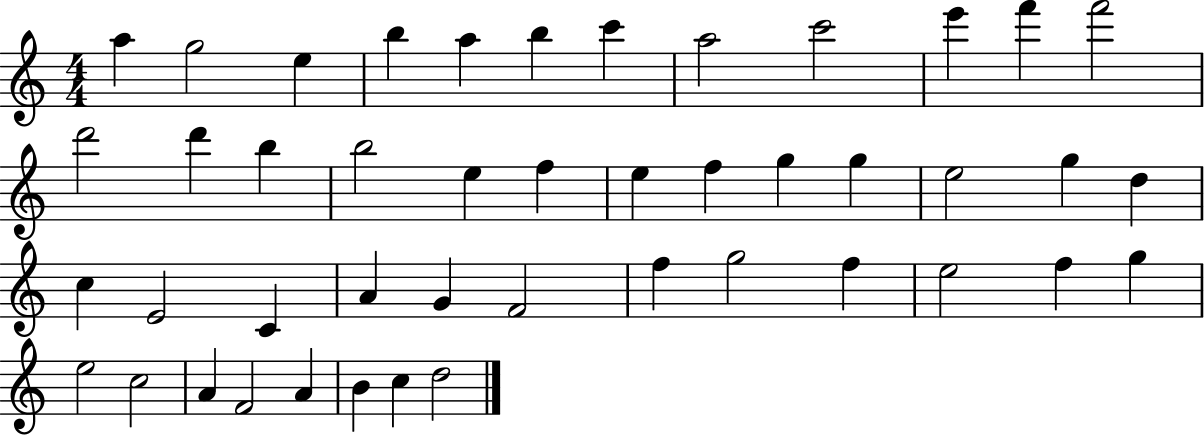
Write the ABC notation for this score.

X:1
T:
M:4/4
L:1/8
K:C
a2 g4 e2 | b2 a2 b2 c'2 | a4 c'4 | e'2 f'2 f'4 |
d'4 d'2 b2 | b4 e2 f2 | e2 f2 g2 g2 | e4 g2 d2 |
c2 E4 C2 | A2 G2 F4 | f2 g4 f2 | e4 f2 g2 |
e4 c4 | A2 F4 A2 | B2 c2 d4 |]